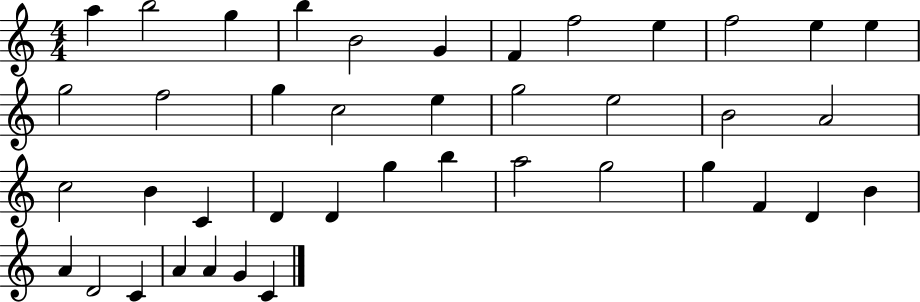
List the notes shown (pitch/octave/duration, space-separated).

A5/q B5/h G5/q B5/q B4/h G4/q F4/q F5/h E5/q F5/h E5/q E5/q G5/h F5/h G5/q C5/h E5/q G5/h E5/h B4/h A4/h C5/h B4/q C4/q D4/q D4/q G5/q B5/q A5/h G5/h G5/q F4/q D4/q B4/q A4/q D4/h C4/q A4/q A4/q G4/q C4/q